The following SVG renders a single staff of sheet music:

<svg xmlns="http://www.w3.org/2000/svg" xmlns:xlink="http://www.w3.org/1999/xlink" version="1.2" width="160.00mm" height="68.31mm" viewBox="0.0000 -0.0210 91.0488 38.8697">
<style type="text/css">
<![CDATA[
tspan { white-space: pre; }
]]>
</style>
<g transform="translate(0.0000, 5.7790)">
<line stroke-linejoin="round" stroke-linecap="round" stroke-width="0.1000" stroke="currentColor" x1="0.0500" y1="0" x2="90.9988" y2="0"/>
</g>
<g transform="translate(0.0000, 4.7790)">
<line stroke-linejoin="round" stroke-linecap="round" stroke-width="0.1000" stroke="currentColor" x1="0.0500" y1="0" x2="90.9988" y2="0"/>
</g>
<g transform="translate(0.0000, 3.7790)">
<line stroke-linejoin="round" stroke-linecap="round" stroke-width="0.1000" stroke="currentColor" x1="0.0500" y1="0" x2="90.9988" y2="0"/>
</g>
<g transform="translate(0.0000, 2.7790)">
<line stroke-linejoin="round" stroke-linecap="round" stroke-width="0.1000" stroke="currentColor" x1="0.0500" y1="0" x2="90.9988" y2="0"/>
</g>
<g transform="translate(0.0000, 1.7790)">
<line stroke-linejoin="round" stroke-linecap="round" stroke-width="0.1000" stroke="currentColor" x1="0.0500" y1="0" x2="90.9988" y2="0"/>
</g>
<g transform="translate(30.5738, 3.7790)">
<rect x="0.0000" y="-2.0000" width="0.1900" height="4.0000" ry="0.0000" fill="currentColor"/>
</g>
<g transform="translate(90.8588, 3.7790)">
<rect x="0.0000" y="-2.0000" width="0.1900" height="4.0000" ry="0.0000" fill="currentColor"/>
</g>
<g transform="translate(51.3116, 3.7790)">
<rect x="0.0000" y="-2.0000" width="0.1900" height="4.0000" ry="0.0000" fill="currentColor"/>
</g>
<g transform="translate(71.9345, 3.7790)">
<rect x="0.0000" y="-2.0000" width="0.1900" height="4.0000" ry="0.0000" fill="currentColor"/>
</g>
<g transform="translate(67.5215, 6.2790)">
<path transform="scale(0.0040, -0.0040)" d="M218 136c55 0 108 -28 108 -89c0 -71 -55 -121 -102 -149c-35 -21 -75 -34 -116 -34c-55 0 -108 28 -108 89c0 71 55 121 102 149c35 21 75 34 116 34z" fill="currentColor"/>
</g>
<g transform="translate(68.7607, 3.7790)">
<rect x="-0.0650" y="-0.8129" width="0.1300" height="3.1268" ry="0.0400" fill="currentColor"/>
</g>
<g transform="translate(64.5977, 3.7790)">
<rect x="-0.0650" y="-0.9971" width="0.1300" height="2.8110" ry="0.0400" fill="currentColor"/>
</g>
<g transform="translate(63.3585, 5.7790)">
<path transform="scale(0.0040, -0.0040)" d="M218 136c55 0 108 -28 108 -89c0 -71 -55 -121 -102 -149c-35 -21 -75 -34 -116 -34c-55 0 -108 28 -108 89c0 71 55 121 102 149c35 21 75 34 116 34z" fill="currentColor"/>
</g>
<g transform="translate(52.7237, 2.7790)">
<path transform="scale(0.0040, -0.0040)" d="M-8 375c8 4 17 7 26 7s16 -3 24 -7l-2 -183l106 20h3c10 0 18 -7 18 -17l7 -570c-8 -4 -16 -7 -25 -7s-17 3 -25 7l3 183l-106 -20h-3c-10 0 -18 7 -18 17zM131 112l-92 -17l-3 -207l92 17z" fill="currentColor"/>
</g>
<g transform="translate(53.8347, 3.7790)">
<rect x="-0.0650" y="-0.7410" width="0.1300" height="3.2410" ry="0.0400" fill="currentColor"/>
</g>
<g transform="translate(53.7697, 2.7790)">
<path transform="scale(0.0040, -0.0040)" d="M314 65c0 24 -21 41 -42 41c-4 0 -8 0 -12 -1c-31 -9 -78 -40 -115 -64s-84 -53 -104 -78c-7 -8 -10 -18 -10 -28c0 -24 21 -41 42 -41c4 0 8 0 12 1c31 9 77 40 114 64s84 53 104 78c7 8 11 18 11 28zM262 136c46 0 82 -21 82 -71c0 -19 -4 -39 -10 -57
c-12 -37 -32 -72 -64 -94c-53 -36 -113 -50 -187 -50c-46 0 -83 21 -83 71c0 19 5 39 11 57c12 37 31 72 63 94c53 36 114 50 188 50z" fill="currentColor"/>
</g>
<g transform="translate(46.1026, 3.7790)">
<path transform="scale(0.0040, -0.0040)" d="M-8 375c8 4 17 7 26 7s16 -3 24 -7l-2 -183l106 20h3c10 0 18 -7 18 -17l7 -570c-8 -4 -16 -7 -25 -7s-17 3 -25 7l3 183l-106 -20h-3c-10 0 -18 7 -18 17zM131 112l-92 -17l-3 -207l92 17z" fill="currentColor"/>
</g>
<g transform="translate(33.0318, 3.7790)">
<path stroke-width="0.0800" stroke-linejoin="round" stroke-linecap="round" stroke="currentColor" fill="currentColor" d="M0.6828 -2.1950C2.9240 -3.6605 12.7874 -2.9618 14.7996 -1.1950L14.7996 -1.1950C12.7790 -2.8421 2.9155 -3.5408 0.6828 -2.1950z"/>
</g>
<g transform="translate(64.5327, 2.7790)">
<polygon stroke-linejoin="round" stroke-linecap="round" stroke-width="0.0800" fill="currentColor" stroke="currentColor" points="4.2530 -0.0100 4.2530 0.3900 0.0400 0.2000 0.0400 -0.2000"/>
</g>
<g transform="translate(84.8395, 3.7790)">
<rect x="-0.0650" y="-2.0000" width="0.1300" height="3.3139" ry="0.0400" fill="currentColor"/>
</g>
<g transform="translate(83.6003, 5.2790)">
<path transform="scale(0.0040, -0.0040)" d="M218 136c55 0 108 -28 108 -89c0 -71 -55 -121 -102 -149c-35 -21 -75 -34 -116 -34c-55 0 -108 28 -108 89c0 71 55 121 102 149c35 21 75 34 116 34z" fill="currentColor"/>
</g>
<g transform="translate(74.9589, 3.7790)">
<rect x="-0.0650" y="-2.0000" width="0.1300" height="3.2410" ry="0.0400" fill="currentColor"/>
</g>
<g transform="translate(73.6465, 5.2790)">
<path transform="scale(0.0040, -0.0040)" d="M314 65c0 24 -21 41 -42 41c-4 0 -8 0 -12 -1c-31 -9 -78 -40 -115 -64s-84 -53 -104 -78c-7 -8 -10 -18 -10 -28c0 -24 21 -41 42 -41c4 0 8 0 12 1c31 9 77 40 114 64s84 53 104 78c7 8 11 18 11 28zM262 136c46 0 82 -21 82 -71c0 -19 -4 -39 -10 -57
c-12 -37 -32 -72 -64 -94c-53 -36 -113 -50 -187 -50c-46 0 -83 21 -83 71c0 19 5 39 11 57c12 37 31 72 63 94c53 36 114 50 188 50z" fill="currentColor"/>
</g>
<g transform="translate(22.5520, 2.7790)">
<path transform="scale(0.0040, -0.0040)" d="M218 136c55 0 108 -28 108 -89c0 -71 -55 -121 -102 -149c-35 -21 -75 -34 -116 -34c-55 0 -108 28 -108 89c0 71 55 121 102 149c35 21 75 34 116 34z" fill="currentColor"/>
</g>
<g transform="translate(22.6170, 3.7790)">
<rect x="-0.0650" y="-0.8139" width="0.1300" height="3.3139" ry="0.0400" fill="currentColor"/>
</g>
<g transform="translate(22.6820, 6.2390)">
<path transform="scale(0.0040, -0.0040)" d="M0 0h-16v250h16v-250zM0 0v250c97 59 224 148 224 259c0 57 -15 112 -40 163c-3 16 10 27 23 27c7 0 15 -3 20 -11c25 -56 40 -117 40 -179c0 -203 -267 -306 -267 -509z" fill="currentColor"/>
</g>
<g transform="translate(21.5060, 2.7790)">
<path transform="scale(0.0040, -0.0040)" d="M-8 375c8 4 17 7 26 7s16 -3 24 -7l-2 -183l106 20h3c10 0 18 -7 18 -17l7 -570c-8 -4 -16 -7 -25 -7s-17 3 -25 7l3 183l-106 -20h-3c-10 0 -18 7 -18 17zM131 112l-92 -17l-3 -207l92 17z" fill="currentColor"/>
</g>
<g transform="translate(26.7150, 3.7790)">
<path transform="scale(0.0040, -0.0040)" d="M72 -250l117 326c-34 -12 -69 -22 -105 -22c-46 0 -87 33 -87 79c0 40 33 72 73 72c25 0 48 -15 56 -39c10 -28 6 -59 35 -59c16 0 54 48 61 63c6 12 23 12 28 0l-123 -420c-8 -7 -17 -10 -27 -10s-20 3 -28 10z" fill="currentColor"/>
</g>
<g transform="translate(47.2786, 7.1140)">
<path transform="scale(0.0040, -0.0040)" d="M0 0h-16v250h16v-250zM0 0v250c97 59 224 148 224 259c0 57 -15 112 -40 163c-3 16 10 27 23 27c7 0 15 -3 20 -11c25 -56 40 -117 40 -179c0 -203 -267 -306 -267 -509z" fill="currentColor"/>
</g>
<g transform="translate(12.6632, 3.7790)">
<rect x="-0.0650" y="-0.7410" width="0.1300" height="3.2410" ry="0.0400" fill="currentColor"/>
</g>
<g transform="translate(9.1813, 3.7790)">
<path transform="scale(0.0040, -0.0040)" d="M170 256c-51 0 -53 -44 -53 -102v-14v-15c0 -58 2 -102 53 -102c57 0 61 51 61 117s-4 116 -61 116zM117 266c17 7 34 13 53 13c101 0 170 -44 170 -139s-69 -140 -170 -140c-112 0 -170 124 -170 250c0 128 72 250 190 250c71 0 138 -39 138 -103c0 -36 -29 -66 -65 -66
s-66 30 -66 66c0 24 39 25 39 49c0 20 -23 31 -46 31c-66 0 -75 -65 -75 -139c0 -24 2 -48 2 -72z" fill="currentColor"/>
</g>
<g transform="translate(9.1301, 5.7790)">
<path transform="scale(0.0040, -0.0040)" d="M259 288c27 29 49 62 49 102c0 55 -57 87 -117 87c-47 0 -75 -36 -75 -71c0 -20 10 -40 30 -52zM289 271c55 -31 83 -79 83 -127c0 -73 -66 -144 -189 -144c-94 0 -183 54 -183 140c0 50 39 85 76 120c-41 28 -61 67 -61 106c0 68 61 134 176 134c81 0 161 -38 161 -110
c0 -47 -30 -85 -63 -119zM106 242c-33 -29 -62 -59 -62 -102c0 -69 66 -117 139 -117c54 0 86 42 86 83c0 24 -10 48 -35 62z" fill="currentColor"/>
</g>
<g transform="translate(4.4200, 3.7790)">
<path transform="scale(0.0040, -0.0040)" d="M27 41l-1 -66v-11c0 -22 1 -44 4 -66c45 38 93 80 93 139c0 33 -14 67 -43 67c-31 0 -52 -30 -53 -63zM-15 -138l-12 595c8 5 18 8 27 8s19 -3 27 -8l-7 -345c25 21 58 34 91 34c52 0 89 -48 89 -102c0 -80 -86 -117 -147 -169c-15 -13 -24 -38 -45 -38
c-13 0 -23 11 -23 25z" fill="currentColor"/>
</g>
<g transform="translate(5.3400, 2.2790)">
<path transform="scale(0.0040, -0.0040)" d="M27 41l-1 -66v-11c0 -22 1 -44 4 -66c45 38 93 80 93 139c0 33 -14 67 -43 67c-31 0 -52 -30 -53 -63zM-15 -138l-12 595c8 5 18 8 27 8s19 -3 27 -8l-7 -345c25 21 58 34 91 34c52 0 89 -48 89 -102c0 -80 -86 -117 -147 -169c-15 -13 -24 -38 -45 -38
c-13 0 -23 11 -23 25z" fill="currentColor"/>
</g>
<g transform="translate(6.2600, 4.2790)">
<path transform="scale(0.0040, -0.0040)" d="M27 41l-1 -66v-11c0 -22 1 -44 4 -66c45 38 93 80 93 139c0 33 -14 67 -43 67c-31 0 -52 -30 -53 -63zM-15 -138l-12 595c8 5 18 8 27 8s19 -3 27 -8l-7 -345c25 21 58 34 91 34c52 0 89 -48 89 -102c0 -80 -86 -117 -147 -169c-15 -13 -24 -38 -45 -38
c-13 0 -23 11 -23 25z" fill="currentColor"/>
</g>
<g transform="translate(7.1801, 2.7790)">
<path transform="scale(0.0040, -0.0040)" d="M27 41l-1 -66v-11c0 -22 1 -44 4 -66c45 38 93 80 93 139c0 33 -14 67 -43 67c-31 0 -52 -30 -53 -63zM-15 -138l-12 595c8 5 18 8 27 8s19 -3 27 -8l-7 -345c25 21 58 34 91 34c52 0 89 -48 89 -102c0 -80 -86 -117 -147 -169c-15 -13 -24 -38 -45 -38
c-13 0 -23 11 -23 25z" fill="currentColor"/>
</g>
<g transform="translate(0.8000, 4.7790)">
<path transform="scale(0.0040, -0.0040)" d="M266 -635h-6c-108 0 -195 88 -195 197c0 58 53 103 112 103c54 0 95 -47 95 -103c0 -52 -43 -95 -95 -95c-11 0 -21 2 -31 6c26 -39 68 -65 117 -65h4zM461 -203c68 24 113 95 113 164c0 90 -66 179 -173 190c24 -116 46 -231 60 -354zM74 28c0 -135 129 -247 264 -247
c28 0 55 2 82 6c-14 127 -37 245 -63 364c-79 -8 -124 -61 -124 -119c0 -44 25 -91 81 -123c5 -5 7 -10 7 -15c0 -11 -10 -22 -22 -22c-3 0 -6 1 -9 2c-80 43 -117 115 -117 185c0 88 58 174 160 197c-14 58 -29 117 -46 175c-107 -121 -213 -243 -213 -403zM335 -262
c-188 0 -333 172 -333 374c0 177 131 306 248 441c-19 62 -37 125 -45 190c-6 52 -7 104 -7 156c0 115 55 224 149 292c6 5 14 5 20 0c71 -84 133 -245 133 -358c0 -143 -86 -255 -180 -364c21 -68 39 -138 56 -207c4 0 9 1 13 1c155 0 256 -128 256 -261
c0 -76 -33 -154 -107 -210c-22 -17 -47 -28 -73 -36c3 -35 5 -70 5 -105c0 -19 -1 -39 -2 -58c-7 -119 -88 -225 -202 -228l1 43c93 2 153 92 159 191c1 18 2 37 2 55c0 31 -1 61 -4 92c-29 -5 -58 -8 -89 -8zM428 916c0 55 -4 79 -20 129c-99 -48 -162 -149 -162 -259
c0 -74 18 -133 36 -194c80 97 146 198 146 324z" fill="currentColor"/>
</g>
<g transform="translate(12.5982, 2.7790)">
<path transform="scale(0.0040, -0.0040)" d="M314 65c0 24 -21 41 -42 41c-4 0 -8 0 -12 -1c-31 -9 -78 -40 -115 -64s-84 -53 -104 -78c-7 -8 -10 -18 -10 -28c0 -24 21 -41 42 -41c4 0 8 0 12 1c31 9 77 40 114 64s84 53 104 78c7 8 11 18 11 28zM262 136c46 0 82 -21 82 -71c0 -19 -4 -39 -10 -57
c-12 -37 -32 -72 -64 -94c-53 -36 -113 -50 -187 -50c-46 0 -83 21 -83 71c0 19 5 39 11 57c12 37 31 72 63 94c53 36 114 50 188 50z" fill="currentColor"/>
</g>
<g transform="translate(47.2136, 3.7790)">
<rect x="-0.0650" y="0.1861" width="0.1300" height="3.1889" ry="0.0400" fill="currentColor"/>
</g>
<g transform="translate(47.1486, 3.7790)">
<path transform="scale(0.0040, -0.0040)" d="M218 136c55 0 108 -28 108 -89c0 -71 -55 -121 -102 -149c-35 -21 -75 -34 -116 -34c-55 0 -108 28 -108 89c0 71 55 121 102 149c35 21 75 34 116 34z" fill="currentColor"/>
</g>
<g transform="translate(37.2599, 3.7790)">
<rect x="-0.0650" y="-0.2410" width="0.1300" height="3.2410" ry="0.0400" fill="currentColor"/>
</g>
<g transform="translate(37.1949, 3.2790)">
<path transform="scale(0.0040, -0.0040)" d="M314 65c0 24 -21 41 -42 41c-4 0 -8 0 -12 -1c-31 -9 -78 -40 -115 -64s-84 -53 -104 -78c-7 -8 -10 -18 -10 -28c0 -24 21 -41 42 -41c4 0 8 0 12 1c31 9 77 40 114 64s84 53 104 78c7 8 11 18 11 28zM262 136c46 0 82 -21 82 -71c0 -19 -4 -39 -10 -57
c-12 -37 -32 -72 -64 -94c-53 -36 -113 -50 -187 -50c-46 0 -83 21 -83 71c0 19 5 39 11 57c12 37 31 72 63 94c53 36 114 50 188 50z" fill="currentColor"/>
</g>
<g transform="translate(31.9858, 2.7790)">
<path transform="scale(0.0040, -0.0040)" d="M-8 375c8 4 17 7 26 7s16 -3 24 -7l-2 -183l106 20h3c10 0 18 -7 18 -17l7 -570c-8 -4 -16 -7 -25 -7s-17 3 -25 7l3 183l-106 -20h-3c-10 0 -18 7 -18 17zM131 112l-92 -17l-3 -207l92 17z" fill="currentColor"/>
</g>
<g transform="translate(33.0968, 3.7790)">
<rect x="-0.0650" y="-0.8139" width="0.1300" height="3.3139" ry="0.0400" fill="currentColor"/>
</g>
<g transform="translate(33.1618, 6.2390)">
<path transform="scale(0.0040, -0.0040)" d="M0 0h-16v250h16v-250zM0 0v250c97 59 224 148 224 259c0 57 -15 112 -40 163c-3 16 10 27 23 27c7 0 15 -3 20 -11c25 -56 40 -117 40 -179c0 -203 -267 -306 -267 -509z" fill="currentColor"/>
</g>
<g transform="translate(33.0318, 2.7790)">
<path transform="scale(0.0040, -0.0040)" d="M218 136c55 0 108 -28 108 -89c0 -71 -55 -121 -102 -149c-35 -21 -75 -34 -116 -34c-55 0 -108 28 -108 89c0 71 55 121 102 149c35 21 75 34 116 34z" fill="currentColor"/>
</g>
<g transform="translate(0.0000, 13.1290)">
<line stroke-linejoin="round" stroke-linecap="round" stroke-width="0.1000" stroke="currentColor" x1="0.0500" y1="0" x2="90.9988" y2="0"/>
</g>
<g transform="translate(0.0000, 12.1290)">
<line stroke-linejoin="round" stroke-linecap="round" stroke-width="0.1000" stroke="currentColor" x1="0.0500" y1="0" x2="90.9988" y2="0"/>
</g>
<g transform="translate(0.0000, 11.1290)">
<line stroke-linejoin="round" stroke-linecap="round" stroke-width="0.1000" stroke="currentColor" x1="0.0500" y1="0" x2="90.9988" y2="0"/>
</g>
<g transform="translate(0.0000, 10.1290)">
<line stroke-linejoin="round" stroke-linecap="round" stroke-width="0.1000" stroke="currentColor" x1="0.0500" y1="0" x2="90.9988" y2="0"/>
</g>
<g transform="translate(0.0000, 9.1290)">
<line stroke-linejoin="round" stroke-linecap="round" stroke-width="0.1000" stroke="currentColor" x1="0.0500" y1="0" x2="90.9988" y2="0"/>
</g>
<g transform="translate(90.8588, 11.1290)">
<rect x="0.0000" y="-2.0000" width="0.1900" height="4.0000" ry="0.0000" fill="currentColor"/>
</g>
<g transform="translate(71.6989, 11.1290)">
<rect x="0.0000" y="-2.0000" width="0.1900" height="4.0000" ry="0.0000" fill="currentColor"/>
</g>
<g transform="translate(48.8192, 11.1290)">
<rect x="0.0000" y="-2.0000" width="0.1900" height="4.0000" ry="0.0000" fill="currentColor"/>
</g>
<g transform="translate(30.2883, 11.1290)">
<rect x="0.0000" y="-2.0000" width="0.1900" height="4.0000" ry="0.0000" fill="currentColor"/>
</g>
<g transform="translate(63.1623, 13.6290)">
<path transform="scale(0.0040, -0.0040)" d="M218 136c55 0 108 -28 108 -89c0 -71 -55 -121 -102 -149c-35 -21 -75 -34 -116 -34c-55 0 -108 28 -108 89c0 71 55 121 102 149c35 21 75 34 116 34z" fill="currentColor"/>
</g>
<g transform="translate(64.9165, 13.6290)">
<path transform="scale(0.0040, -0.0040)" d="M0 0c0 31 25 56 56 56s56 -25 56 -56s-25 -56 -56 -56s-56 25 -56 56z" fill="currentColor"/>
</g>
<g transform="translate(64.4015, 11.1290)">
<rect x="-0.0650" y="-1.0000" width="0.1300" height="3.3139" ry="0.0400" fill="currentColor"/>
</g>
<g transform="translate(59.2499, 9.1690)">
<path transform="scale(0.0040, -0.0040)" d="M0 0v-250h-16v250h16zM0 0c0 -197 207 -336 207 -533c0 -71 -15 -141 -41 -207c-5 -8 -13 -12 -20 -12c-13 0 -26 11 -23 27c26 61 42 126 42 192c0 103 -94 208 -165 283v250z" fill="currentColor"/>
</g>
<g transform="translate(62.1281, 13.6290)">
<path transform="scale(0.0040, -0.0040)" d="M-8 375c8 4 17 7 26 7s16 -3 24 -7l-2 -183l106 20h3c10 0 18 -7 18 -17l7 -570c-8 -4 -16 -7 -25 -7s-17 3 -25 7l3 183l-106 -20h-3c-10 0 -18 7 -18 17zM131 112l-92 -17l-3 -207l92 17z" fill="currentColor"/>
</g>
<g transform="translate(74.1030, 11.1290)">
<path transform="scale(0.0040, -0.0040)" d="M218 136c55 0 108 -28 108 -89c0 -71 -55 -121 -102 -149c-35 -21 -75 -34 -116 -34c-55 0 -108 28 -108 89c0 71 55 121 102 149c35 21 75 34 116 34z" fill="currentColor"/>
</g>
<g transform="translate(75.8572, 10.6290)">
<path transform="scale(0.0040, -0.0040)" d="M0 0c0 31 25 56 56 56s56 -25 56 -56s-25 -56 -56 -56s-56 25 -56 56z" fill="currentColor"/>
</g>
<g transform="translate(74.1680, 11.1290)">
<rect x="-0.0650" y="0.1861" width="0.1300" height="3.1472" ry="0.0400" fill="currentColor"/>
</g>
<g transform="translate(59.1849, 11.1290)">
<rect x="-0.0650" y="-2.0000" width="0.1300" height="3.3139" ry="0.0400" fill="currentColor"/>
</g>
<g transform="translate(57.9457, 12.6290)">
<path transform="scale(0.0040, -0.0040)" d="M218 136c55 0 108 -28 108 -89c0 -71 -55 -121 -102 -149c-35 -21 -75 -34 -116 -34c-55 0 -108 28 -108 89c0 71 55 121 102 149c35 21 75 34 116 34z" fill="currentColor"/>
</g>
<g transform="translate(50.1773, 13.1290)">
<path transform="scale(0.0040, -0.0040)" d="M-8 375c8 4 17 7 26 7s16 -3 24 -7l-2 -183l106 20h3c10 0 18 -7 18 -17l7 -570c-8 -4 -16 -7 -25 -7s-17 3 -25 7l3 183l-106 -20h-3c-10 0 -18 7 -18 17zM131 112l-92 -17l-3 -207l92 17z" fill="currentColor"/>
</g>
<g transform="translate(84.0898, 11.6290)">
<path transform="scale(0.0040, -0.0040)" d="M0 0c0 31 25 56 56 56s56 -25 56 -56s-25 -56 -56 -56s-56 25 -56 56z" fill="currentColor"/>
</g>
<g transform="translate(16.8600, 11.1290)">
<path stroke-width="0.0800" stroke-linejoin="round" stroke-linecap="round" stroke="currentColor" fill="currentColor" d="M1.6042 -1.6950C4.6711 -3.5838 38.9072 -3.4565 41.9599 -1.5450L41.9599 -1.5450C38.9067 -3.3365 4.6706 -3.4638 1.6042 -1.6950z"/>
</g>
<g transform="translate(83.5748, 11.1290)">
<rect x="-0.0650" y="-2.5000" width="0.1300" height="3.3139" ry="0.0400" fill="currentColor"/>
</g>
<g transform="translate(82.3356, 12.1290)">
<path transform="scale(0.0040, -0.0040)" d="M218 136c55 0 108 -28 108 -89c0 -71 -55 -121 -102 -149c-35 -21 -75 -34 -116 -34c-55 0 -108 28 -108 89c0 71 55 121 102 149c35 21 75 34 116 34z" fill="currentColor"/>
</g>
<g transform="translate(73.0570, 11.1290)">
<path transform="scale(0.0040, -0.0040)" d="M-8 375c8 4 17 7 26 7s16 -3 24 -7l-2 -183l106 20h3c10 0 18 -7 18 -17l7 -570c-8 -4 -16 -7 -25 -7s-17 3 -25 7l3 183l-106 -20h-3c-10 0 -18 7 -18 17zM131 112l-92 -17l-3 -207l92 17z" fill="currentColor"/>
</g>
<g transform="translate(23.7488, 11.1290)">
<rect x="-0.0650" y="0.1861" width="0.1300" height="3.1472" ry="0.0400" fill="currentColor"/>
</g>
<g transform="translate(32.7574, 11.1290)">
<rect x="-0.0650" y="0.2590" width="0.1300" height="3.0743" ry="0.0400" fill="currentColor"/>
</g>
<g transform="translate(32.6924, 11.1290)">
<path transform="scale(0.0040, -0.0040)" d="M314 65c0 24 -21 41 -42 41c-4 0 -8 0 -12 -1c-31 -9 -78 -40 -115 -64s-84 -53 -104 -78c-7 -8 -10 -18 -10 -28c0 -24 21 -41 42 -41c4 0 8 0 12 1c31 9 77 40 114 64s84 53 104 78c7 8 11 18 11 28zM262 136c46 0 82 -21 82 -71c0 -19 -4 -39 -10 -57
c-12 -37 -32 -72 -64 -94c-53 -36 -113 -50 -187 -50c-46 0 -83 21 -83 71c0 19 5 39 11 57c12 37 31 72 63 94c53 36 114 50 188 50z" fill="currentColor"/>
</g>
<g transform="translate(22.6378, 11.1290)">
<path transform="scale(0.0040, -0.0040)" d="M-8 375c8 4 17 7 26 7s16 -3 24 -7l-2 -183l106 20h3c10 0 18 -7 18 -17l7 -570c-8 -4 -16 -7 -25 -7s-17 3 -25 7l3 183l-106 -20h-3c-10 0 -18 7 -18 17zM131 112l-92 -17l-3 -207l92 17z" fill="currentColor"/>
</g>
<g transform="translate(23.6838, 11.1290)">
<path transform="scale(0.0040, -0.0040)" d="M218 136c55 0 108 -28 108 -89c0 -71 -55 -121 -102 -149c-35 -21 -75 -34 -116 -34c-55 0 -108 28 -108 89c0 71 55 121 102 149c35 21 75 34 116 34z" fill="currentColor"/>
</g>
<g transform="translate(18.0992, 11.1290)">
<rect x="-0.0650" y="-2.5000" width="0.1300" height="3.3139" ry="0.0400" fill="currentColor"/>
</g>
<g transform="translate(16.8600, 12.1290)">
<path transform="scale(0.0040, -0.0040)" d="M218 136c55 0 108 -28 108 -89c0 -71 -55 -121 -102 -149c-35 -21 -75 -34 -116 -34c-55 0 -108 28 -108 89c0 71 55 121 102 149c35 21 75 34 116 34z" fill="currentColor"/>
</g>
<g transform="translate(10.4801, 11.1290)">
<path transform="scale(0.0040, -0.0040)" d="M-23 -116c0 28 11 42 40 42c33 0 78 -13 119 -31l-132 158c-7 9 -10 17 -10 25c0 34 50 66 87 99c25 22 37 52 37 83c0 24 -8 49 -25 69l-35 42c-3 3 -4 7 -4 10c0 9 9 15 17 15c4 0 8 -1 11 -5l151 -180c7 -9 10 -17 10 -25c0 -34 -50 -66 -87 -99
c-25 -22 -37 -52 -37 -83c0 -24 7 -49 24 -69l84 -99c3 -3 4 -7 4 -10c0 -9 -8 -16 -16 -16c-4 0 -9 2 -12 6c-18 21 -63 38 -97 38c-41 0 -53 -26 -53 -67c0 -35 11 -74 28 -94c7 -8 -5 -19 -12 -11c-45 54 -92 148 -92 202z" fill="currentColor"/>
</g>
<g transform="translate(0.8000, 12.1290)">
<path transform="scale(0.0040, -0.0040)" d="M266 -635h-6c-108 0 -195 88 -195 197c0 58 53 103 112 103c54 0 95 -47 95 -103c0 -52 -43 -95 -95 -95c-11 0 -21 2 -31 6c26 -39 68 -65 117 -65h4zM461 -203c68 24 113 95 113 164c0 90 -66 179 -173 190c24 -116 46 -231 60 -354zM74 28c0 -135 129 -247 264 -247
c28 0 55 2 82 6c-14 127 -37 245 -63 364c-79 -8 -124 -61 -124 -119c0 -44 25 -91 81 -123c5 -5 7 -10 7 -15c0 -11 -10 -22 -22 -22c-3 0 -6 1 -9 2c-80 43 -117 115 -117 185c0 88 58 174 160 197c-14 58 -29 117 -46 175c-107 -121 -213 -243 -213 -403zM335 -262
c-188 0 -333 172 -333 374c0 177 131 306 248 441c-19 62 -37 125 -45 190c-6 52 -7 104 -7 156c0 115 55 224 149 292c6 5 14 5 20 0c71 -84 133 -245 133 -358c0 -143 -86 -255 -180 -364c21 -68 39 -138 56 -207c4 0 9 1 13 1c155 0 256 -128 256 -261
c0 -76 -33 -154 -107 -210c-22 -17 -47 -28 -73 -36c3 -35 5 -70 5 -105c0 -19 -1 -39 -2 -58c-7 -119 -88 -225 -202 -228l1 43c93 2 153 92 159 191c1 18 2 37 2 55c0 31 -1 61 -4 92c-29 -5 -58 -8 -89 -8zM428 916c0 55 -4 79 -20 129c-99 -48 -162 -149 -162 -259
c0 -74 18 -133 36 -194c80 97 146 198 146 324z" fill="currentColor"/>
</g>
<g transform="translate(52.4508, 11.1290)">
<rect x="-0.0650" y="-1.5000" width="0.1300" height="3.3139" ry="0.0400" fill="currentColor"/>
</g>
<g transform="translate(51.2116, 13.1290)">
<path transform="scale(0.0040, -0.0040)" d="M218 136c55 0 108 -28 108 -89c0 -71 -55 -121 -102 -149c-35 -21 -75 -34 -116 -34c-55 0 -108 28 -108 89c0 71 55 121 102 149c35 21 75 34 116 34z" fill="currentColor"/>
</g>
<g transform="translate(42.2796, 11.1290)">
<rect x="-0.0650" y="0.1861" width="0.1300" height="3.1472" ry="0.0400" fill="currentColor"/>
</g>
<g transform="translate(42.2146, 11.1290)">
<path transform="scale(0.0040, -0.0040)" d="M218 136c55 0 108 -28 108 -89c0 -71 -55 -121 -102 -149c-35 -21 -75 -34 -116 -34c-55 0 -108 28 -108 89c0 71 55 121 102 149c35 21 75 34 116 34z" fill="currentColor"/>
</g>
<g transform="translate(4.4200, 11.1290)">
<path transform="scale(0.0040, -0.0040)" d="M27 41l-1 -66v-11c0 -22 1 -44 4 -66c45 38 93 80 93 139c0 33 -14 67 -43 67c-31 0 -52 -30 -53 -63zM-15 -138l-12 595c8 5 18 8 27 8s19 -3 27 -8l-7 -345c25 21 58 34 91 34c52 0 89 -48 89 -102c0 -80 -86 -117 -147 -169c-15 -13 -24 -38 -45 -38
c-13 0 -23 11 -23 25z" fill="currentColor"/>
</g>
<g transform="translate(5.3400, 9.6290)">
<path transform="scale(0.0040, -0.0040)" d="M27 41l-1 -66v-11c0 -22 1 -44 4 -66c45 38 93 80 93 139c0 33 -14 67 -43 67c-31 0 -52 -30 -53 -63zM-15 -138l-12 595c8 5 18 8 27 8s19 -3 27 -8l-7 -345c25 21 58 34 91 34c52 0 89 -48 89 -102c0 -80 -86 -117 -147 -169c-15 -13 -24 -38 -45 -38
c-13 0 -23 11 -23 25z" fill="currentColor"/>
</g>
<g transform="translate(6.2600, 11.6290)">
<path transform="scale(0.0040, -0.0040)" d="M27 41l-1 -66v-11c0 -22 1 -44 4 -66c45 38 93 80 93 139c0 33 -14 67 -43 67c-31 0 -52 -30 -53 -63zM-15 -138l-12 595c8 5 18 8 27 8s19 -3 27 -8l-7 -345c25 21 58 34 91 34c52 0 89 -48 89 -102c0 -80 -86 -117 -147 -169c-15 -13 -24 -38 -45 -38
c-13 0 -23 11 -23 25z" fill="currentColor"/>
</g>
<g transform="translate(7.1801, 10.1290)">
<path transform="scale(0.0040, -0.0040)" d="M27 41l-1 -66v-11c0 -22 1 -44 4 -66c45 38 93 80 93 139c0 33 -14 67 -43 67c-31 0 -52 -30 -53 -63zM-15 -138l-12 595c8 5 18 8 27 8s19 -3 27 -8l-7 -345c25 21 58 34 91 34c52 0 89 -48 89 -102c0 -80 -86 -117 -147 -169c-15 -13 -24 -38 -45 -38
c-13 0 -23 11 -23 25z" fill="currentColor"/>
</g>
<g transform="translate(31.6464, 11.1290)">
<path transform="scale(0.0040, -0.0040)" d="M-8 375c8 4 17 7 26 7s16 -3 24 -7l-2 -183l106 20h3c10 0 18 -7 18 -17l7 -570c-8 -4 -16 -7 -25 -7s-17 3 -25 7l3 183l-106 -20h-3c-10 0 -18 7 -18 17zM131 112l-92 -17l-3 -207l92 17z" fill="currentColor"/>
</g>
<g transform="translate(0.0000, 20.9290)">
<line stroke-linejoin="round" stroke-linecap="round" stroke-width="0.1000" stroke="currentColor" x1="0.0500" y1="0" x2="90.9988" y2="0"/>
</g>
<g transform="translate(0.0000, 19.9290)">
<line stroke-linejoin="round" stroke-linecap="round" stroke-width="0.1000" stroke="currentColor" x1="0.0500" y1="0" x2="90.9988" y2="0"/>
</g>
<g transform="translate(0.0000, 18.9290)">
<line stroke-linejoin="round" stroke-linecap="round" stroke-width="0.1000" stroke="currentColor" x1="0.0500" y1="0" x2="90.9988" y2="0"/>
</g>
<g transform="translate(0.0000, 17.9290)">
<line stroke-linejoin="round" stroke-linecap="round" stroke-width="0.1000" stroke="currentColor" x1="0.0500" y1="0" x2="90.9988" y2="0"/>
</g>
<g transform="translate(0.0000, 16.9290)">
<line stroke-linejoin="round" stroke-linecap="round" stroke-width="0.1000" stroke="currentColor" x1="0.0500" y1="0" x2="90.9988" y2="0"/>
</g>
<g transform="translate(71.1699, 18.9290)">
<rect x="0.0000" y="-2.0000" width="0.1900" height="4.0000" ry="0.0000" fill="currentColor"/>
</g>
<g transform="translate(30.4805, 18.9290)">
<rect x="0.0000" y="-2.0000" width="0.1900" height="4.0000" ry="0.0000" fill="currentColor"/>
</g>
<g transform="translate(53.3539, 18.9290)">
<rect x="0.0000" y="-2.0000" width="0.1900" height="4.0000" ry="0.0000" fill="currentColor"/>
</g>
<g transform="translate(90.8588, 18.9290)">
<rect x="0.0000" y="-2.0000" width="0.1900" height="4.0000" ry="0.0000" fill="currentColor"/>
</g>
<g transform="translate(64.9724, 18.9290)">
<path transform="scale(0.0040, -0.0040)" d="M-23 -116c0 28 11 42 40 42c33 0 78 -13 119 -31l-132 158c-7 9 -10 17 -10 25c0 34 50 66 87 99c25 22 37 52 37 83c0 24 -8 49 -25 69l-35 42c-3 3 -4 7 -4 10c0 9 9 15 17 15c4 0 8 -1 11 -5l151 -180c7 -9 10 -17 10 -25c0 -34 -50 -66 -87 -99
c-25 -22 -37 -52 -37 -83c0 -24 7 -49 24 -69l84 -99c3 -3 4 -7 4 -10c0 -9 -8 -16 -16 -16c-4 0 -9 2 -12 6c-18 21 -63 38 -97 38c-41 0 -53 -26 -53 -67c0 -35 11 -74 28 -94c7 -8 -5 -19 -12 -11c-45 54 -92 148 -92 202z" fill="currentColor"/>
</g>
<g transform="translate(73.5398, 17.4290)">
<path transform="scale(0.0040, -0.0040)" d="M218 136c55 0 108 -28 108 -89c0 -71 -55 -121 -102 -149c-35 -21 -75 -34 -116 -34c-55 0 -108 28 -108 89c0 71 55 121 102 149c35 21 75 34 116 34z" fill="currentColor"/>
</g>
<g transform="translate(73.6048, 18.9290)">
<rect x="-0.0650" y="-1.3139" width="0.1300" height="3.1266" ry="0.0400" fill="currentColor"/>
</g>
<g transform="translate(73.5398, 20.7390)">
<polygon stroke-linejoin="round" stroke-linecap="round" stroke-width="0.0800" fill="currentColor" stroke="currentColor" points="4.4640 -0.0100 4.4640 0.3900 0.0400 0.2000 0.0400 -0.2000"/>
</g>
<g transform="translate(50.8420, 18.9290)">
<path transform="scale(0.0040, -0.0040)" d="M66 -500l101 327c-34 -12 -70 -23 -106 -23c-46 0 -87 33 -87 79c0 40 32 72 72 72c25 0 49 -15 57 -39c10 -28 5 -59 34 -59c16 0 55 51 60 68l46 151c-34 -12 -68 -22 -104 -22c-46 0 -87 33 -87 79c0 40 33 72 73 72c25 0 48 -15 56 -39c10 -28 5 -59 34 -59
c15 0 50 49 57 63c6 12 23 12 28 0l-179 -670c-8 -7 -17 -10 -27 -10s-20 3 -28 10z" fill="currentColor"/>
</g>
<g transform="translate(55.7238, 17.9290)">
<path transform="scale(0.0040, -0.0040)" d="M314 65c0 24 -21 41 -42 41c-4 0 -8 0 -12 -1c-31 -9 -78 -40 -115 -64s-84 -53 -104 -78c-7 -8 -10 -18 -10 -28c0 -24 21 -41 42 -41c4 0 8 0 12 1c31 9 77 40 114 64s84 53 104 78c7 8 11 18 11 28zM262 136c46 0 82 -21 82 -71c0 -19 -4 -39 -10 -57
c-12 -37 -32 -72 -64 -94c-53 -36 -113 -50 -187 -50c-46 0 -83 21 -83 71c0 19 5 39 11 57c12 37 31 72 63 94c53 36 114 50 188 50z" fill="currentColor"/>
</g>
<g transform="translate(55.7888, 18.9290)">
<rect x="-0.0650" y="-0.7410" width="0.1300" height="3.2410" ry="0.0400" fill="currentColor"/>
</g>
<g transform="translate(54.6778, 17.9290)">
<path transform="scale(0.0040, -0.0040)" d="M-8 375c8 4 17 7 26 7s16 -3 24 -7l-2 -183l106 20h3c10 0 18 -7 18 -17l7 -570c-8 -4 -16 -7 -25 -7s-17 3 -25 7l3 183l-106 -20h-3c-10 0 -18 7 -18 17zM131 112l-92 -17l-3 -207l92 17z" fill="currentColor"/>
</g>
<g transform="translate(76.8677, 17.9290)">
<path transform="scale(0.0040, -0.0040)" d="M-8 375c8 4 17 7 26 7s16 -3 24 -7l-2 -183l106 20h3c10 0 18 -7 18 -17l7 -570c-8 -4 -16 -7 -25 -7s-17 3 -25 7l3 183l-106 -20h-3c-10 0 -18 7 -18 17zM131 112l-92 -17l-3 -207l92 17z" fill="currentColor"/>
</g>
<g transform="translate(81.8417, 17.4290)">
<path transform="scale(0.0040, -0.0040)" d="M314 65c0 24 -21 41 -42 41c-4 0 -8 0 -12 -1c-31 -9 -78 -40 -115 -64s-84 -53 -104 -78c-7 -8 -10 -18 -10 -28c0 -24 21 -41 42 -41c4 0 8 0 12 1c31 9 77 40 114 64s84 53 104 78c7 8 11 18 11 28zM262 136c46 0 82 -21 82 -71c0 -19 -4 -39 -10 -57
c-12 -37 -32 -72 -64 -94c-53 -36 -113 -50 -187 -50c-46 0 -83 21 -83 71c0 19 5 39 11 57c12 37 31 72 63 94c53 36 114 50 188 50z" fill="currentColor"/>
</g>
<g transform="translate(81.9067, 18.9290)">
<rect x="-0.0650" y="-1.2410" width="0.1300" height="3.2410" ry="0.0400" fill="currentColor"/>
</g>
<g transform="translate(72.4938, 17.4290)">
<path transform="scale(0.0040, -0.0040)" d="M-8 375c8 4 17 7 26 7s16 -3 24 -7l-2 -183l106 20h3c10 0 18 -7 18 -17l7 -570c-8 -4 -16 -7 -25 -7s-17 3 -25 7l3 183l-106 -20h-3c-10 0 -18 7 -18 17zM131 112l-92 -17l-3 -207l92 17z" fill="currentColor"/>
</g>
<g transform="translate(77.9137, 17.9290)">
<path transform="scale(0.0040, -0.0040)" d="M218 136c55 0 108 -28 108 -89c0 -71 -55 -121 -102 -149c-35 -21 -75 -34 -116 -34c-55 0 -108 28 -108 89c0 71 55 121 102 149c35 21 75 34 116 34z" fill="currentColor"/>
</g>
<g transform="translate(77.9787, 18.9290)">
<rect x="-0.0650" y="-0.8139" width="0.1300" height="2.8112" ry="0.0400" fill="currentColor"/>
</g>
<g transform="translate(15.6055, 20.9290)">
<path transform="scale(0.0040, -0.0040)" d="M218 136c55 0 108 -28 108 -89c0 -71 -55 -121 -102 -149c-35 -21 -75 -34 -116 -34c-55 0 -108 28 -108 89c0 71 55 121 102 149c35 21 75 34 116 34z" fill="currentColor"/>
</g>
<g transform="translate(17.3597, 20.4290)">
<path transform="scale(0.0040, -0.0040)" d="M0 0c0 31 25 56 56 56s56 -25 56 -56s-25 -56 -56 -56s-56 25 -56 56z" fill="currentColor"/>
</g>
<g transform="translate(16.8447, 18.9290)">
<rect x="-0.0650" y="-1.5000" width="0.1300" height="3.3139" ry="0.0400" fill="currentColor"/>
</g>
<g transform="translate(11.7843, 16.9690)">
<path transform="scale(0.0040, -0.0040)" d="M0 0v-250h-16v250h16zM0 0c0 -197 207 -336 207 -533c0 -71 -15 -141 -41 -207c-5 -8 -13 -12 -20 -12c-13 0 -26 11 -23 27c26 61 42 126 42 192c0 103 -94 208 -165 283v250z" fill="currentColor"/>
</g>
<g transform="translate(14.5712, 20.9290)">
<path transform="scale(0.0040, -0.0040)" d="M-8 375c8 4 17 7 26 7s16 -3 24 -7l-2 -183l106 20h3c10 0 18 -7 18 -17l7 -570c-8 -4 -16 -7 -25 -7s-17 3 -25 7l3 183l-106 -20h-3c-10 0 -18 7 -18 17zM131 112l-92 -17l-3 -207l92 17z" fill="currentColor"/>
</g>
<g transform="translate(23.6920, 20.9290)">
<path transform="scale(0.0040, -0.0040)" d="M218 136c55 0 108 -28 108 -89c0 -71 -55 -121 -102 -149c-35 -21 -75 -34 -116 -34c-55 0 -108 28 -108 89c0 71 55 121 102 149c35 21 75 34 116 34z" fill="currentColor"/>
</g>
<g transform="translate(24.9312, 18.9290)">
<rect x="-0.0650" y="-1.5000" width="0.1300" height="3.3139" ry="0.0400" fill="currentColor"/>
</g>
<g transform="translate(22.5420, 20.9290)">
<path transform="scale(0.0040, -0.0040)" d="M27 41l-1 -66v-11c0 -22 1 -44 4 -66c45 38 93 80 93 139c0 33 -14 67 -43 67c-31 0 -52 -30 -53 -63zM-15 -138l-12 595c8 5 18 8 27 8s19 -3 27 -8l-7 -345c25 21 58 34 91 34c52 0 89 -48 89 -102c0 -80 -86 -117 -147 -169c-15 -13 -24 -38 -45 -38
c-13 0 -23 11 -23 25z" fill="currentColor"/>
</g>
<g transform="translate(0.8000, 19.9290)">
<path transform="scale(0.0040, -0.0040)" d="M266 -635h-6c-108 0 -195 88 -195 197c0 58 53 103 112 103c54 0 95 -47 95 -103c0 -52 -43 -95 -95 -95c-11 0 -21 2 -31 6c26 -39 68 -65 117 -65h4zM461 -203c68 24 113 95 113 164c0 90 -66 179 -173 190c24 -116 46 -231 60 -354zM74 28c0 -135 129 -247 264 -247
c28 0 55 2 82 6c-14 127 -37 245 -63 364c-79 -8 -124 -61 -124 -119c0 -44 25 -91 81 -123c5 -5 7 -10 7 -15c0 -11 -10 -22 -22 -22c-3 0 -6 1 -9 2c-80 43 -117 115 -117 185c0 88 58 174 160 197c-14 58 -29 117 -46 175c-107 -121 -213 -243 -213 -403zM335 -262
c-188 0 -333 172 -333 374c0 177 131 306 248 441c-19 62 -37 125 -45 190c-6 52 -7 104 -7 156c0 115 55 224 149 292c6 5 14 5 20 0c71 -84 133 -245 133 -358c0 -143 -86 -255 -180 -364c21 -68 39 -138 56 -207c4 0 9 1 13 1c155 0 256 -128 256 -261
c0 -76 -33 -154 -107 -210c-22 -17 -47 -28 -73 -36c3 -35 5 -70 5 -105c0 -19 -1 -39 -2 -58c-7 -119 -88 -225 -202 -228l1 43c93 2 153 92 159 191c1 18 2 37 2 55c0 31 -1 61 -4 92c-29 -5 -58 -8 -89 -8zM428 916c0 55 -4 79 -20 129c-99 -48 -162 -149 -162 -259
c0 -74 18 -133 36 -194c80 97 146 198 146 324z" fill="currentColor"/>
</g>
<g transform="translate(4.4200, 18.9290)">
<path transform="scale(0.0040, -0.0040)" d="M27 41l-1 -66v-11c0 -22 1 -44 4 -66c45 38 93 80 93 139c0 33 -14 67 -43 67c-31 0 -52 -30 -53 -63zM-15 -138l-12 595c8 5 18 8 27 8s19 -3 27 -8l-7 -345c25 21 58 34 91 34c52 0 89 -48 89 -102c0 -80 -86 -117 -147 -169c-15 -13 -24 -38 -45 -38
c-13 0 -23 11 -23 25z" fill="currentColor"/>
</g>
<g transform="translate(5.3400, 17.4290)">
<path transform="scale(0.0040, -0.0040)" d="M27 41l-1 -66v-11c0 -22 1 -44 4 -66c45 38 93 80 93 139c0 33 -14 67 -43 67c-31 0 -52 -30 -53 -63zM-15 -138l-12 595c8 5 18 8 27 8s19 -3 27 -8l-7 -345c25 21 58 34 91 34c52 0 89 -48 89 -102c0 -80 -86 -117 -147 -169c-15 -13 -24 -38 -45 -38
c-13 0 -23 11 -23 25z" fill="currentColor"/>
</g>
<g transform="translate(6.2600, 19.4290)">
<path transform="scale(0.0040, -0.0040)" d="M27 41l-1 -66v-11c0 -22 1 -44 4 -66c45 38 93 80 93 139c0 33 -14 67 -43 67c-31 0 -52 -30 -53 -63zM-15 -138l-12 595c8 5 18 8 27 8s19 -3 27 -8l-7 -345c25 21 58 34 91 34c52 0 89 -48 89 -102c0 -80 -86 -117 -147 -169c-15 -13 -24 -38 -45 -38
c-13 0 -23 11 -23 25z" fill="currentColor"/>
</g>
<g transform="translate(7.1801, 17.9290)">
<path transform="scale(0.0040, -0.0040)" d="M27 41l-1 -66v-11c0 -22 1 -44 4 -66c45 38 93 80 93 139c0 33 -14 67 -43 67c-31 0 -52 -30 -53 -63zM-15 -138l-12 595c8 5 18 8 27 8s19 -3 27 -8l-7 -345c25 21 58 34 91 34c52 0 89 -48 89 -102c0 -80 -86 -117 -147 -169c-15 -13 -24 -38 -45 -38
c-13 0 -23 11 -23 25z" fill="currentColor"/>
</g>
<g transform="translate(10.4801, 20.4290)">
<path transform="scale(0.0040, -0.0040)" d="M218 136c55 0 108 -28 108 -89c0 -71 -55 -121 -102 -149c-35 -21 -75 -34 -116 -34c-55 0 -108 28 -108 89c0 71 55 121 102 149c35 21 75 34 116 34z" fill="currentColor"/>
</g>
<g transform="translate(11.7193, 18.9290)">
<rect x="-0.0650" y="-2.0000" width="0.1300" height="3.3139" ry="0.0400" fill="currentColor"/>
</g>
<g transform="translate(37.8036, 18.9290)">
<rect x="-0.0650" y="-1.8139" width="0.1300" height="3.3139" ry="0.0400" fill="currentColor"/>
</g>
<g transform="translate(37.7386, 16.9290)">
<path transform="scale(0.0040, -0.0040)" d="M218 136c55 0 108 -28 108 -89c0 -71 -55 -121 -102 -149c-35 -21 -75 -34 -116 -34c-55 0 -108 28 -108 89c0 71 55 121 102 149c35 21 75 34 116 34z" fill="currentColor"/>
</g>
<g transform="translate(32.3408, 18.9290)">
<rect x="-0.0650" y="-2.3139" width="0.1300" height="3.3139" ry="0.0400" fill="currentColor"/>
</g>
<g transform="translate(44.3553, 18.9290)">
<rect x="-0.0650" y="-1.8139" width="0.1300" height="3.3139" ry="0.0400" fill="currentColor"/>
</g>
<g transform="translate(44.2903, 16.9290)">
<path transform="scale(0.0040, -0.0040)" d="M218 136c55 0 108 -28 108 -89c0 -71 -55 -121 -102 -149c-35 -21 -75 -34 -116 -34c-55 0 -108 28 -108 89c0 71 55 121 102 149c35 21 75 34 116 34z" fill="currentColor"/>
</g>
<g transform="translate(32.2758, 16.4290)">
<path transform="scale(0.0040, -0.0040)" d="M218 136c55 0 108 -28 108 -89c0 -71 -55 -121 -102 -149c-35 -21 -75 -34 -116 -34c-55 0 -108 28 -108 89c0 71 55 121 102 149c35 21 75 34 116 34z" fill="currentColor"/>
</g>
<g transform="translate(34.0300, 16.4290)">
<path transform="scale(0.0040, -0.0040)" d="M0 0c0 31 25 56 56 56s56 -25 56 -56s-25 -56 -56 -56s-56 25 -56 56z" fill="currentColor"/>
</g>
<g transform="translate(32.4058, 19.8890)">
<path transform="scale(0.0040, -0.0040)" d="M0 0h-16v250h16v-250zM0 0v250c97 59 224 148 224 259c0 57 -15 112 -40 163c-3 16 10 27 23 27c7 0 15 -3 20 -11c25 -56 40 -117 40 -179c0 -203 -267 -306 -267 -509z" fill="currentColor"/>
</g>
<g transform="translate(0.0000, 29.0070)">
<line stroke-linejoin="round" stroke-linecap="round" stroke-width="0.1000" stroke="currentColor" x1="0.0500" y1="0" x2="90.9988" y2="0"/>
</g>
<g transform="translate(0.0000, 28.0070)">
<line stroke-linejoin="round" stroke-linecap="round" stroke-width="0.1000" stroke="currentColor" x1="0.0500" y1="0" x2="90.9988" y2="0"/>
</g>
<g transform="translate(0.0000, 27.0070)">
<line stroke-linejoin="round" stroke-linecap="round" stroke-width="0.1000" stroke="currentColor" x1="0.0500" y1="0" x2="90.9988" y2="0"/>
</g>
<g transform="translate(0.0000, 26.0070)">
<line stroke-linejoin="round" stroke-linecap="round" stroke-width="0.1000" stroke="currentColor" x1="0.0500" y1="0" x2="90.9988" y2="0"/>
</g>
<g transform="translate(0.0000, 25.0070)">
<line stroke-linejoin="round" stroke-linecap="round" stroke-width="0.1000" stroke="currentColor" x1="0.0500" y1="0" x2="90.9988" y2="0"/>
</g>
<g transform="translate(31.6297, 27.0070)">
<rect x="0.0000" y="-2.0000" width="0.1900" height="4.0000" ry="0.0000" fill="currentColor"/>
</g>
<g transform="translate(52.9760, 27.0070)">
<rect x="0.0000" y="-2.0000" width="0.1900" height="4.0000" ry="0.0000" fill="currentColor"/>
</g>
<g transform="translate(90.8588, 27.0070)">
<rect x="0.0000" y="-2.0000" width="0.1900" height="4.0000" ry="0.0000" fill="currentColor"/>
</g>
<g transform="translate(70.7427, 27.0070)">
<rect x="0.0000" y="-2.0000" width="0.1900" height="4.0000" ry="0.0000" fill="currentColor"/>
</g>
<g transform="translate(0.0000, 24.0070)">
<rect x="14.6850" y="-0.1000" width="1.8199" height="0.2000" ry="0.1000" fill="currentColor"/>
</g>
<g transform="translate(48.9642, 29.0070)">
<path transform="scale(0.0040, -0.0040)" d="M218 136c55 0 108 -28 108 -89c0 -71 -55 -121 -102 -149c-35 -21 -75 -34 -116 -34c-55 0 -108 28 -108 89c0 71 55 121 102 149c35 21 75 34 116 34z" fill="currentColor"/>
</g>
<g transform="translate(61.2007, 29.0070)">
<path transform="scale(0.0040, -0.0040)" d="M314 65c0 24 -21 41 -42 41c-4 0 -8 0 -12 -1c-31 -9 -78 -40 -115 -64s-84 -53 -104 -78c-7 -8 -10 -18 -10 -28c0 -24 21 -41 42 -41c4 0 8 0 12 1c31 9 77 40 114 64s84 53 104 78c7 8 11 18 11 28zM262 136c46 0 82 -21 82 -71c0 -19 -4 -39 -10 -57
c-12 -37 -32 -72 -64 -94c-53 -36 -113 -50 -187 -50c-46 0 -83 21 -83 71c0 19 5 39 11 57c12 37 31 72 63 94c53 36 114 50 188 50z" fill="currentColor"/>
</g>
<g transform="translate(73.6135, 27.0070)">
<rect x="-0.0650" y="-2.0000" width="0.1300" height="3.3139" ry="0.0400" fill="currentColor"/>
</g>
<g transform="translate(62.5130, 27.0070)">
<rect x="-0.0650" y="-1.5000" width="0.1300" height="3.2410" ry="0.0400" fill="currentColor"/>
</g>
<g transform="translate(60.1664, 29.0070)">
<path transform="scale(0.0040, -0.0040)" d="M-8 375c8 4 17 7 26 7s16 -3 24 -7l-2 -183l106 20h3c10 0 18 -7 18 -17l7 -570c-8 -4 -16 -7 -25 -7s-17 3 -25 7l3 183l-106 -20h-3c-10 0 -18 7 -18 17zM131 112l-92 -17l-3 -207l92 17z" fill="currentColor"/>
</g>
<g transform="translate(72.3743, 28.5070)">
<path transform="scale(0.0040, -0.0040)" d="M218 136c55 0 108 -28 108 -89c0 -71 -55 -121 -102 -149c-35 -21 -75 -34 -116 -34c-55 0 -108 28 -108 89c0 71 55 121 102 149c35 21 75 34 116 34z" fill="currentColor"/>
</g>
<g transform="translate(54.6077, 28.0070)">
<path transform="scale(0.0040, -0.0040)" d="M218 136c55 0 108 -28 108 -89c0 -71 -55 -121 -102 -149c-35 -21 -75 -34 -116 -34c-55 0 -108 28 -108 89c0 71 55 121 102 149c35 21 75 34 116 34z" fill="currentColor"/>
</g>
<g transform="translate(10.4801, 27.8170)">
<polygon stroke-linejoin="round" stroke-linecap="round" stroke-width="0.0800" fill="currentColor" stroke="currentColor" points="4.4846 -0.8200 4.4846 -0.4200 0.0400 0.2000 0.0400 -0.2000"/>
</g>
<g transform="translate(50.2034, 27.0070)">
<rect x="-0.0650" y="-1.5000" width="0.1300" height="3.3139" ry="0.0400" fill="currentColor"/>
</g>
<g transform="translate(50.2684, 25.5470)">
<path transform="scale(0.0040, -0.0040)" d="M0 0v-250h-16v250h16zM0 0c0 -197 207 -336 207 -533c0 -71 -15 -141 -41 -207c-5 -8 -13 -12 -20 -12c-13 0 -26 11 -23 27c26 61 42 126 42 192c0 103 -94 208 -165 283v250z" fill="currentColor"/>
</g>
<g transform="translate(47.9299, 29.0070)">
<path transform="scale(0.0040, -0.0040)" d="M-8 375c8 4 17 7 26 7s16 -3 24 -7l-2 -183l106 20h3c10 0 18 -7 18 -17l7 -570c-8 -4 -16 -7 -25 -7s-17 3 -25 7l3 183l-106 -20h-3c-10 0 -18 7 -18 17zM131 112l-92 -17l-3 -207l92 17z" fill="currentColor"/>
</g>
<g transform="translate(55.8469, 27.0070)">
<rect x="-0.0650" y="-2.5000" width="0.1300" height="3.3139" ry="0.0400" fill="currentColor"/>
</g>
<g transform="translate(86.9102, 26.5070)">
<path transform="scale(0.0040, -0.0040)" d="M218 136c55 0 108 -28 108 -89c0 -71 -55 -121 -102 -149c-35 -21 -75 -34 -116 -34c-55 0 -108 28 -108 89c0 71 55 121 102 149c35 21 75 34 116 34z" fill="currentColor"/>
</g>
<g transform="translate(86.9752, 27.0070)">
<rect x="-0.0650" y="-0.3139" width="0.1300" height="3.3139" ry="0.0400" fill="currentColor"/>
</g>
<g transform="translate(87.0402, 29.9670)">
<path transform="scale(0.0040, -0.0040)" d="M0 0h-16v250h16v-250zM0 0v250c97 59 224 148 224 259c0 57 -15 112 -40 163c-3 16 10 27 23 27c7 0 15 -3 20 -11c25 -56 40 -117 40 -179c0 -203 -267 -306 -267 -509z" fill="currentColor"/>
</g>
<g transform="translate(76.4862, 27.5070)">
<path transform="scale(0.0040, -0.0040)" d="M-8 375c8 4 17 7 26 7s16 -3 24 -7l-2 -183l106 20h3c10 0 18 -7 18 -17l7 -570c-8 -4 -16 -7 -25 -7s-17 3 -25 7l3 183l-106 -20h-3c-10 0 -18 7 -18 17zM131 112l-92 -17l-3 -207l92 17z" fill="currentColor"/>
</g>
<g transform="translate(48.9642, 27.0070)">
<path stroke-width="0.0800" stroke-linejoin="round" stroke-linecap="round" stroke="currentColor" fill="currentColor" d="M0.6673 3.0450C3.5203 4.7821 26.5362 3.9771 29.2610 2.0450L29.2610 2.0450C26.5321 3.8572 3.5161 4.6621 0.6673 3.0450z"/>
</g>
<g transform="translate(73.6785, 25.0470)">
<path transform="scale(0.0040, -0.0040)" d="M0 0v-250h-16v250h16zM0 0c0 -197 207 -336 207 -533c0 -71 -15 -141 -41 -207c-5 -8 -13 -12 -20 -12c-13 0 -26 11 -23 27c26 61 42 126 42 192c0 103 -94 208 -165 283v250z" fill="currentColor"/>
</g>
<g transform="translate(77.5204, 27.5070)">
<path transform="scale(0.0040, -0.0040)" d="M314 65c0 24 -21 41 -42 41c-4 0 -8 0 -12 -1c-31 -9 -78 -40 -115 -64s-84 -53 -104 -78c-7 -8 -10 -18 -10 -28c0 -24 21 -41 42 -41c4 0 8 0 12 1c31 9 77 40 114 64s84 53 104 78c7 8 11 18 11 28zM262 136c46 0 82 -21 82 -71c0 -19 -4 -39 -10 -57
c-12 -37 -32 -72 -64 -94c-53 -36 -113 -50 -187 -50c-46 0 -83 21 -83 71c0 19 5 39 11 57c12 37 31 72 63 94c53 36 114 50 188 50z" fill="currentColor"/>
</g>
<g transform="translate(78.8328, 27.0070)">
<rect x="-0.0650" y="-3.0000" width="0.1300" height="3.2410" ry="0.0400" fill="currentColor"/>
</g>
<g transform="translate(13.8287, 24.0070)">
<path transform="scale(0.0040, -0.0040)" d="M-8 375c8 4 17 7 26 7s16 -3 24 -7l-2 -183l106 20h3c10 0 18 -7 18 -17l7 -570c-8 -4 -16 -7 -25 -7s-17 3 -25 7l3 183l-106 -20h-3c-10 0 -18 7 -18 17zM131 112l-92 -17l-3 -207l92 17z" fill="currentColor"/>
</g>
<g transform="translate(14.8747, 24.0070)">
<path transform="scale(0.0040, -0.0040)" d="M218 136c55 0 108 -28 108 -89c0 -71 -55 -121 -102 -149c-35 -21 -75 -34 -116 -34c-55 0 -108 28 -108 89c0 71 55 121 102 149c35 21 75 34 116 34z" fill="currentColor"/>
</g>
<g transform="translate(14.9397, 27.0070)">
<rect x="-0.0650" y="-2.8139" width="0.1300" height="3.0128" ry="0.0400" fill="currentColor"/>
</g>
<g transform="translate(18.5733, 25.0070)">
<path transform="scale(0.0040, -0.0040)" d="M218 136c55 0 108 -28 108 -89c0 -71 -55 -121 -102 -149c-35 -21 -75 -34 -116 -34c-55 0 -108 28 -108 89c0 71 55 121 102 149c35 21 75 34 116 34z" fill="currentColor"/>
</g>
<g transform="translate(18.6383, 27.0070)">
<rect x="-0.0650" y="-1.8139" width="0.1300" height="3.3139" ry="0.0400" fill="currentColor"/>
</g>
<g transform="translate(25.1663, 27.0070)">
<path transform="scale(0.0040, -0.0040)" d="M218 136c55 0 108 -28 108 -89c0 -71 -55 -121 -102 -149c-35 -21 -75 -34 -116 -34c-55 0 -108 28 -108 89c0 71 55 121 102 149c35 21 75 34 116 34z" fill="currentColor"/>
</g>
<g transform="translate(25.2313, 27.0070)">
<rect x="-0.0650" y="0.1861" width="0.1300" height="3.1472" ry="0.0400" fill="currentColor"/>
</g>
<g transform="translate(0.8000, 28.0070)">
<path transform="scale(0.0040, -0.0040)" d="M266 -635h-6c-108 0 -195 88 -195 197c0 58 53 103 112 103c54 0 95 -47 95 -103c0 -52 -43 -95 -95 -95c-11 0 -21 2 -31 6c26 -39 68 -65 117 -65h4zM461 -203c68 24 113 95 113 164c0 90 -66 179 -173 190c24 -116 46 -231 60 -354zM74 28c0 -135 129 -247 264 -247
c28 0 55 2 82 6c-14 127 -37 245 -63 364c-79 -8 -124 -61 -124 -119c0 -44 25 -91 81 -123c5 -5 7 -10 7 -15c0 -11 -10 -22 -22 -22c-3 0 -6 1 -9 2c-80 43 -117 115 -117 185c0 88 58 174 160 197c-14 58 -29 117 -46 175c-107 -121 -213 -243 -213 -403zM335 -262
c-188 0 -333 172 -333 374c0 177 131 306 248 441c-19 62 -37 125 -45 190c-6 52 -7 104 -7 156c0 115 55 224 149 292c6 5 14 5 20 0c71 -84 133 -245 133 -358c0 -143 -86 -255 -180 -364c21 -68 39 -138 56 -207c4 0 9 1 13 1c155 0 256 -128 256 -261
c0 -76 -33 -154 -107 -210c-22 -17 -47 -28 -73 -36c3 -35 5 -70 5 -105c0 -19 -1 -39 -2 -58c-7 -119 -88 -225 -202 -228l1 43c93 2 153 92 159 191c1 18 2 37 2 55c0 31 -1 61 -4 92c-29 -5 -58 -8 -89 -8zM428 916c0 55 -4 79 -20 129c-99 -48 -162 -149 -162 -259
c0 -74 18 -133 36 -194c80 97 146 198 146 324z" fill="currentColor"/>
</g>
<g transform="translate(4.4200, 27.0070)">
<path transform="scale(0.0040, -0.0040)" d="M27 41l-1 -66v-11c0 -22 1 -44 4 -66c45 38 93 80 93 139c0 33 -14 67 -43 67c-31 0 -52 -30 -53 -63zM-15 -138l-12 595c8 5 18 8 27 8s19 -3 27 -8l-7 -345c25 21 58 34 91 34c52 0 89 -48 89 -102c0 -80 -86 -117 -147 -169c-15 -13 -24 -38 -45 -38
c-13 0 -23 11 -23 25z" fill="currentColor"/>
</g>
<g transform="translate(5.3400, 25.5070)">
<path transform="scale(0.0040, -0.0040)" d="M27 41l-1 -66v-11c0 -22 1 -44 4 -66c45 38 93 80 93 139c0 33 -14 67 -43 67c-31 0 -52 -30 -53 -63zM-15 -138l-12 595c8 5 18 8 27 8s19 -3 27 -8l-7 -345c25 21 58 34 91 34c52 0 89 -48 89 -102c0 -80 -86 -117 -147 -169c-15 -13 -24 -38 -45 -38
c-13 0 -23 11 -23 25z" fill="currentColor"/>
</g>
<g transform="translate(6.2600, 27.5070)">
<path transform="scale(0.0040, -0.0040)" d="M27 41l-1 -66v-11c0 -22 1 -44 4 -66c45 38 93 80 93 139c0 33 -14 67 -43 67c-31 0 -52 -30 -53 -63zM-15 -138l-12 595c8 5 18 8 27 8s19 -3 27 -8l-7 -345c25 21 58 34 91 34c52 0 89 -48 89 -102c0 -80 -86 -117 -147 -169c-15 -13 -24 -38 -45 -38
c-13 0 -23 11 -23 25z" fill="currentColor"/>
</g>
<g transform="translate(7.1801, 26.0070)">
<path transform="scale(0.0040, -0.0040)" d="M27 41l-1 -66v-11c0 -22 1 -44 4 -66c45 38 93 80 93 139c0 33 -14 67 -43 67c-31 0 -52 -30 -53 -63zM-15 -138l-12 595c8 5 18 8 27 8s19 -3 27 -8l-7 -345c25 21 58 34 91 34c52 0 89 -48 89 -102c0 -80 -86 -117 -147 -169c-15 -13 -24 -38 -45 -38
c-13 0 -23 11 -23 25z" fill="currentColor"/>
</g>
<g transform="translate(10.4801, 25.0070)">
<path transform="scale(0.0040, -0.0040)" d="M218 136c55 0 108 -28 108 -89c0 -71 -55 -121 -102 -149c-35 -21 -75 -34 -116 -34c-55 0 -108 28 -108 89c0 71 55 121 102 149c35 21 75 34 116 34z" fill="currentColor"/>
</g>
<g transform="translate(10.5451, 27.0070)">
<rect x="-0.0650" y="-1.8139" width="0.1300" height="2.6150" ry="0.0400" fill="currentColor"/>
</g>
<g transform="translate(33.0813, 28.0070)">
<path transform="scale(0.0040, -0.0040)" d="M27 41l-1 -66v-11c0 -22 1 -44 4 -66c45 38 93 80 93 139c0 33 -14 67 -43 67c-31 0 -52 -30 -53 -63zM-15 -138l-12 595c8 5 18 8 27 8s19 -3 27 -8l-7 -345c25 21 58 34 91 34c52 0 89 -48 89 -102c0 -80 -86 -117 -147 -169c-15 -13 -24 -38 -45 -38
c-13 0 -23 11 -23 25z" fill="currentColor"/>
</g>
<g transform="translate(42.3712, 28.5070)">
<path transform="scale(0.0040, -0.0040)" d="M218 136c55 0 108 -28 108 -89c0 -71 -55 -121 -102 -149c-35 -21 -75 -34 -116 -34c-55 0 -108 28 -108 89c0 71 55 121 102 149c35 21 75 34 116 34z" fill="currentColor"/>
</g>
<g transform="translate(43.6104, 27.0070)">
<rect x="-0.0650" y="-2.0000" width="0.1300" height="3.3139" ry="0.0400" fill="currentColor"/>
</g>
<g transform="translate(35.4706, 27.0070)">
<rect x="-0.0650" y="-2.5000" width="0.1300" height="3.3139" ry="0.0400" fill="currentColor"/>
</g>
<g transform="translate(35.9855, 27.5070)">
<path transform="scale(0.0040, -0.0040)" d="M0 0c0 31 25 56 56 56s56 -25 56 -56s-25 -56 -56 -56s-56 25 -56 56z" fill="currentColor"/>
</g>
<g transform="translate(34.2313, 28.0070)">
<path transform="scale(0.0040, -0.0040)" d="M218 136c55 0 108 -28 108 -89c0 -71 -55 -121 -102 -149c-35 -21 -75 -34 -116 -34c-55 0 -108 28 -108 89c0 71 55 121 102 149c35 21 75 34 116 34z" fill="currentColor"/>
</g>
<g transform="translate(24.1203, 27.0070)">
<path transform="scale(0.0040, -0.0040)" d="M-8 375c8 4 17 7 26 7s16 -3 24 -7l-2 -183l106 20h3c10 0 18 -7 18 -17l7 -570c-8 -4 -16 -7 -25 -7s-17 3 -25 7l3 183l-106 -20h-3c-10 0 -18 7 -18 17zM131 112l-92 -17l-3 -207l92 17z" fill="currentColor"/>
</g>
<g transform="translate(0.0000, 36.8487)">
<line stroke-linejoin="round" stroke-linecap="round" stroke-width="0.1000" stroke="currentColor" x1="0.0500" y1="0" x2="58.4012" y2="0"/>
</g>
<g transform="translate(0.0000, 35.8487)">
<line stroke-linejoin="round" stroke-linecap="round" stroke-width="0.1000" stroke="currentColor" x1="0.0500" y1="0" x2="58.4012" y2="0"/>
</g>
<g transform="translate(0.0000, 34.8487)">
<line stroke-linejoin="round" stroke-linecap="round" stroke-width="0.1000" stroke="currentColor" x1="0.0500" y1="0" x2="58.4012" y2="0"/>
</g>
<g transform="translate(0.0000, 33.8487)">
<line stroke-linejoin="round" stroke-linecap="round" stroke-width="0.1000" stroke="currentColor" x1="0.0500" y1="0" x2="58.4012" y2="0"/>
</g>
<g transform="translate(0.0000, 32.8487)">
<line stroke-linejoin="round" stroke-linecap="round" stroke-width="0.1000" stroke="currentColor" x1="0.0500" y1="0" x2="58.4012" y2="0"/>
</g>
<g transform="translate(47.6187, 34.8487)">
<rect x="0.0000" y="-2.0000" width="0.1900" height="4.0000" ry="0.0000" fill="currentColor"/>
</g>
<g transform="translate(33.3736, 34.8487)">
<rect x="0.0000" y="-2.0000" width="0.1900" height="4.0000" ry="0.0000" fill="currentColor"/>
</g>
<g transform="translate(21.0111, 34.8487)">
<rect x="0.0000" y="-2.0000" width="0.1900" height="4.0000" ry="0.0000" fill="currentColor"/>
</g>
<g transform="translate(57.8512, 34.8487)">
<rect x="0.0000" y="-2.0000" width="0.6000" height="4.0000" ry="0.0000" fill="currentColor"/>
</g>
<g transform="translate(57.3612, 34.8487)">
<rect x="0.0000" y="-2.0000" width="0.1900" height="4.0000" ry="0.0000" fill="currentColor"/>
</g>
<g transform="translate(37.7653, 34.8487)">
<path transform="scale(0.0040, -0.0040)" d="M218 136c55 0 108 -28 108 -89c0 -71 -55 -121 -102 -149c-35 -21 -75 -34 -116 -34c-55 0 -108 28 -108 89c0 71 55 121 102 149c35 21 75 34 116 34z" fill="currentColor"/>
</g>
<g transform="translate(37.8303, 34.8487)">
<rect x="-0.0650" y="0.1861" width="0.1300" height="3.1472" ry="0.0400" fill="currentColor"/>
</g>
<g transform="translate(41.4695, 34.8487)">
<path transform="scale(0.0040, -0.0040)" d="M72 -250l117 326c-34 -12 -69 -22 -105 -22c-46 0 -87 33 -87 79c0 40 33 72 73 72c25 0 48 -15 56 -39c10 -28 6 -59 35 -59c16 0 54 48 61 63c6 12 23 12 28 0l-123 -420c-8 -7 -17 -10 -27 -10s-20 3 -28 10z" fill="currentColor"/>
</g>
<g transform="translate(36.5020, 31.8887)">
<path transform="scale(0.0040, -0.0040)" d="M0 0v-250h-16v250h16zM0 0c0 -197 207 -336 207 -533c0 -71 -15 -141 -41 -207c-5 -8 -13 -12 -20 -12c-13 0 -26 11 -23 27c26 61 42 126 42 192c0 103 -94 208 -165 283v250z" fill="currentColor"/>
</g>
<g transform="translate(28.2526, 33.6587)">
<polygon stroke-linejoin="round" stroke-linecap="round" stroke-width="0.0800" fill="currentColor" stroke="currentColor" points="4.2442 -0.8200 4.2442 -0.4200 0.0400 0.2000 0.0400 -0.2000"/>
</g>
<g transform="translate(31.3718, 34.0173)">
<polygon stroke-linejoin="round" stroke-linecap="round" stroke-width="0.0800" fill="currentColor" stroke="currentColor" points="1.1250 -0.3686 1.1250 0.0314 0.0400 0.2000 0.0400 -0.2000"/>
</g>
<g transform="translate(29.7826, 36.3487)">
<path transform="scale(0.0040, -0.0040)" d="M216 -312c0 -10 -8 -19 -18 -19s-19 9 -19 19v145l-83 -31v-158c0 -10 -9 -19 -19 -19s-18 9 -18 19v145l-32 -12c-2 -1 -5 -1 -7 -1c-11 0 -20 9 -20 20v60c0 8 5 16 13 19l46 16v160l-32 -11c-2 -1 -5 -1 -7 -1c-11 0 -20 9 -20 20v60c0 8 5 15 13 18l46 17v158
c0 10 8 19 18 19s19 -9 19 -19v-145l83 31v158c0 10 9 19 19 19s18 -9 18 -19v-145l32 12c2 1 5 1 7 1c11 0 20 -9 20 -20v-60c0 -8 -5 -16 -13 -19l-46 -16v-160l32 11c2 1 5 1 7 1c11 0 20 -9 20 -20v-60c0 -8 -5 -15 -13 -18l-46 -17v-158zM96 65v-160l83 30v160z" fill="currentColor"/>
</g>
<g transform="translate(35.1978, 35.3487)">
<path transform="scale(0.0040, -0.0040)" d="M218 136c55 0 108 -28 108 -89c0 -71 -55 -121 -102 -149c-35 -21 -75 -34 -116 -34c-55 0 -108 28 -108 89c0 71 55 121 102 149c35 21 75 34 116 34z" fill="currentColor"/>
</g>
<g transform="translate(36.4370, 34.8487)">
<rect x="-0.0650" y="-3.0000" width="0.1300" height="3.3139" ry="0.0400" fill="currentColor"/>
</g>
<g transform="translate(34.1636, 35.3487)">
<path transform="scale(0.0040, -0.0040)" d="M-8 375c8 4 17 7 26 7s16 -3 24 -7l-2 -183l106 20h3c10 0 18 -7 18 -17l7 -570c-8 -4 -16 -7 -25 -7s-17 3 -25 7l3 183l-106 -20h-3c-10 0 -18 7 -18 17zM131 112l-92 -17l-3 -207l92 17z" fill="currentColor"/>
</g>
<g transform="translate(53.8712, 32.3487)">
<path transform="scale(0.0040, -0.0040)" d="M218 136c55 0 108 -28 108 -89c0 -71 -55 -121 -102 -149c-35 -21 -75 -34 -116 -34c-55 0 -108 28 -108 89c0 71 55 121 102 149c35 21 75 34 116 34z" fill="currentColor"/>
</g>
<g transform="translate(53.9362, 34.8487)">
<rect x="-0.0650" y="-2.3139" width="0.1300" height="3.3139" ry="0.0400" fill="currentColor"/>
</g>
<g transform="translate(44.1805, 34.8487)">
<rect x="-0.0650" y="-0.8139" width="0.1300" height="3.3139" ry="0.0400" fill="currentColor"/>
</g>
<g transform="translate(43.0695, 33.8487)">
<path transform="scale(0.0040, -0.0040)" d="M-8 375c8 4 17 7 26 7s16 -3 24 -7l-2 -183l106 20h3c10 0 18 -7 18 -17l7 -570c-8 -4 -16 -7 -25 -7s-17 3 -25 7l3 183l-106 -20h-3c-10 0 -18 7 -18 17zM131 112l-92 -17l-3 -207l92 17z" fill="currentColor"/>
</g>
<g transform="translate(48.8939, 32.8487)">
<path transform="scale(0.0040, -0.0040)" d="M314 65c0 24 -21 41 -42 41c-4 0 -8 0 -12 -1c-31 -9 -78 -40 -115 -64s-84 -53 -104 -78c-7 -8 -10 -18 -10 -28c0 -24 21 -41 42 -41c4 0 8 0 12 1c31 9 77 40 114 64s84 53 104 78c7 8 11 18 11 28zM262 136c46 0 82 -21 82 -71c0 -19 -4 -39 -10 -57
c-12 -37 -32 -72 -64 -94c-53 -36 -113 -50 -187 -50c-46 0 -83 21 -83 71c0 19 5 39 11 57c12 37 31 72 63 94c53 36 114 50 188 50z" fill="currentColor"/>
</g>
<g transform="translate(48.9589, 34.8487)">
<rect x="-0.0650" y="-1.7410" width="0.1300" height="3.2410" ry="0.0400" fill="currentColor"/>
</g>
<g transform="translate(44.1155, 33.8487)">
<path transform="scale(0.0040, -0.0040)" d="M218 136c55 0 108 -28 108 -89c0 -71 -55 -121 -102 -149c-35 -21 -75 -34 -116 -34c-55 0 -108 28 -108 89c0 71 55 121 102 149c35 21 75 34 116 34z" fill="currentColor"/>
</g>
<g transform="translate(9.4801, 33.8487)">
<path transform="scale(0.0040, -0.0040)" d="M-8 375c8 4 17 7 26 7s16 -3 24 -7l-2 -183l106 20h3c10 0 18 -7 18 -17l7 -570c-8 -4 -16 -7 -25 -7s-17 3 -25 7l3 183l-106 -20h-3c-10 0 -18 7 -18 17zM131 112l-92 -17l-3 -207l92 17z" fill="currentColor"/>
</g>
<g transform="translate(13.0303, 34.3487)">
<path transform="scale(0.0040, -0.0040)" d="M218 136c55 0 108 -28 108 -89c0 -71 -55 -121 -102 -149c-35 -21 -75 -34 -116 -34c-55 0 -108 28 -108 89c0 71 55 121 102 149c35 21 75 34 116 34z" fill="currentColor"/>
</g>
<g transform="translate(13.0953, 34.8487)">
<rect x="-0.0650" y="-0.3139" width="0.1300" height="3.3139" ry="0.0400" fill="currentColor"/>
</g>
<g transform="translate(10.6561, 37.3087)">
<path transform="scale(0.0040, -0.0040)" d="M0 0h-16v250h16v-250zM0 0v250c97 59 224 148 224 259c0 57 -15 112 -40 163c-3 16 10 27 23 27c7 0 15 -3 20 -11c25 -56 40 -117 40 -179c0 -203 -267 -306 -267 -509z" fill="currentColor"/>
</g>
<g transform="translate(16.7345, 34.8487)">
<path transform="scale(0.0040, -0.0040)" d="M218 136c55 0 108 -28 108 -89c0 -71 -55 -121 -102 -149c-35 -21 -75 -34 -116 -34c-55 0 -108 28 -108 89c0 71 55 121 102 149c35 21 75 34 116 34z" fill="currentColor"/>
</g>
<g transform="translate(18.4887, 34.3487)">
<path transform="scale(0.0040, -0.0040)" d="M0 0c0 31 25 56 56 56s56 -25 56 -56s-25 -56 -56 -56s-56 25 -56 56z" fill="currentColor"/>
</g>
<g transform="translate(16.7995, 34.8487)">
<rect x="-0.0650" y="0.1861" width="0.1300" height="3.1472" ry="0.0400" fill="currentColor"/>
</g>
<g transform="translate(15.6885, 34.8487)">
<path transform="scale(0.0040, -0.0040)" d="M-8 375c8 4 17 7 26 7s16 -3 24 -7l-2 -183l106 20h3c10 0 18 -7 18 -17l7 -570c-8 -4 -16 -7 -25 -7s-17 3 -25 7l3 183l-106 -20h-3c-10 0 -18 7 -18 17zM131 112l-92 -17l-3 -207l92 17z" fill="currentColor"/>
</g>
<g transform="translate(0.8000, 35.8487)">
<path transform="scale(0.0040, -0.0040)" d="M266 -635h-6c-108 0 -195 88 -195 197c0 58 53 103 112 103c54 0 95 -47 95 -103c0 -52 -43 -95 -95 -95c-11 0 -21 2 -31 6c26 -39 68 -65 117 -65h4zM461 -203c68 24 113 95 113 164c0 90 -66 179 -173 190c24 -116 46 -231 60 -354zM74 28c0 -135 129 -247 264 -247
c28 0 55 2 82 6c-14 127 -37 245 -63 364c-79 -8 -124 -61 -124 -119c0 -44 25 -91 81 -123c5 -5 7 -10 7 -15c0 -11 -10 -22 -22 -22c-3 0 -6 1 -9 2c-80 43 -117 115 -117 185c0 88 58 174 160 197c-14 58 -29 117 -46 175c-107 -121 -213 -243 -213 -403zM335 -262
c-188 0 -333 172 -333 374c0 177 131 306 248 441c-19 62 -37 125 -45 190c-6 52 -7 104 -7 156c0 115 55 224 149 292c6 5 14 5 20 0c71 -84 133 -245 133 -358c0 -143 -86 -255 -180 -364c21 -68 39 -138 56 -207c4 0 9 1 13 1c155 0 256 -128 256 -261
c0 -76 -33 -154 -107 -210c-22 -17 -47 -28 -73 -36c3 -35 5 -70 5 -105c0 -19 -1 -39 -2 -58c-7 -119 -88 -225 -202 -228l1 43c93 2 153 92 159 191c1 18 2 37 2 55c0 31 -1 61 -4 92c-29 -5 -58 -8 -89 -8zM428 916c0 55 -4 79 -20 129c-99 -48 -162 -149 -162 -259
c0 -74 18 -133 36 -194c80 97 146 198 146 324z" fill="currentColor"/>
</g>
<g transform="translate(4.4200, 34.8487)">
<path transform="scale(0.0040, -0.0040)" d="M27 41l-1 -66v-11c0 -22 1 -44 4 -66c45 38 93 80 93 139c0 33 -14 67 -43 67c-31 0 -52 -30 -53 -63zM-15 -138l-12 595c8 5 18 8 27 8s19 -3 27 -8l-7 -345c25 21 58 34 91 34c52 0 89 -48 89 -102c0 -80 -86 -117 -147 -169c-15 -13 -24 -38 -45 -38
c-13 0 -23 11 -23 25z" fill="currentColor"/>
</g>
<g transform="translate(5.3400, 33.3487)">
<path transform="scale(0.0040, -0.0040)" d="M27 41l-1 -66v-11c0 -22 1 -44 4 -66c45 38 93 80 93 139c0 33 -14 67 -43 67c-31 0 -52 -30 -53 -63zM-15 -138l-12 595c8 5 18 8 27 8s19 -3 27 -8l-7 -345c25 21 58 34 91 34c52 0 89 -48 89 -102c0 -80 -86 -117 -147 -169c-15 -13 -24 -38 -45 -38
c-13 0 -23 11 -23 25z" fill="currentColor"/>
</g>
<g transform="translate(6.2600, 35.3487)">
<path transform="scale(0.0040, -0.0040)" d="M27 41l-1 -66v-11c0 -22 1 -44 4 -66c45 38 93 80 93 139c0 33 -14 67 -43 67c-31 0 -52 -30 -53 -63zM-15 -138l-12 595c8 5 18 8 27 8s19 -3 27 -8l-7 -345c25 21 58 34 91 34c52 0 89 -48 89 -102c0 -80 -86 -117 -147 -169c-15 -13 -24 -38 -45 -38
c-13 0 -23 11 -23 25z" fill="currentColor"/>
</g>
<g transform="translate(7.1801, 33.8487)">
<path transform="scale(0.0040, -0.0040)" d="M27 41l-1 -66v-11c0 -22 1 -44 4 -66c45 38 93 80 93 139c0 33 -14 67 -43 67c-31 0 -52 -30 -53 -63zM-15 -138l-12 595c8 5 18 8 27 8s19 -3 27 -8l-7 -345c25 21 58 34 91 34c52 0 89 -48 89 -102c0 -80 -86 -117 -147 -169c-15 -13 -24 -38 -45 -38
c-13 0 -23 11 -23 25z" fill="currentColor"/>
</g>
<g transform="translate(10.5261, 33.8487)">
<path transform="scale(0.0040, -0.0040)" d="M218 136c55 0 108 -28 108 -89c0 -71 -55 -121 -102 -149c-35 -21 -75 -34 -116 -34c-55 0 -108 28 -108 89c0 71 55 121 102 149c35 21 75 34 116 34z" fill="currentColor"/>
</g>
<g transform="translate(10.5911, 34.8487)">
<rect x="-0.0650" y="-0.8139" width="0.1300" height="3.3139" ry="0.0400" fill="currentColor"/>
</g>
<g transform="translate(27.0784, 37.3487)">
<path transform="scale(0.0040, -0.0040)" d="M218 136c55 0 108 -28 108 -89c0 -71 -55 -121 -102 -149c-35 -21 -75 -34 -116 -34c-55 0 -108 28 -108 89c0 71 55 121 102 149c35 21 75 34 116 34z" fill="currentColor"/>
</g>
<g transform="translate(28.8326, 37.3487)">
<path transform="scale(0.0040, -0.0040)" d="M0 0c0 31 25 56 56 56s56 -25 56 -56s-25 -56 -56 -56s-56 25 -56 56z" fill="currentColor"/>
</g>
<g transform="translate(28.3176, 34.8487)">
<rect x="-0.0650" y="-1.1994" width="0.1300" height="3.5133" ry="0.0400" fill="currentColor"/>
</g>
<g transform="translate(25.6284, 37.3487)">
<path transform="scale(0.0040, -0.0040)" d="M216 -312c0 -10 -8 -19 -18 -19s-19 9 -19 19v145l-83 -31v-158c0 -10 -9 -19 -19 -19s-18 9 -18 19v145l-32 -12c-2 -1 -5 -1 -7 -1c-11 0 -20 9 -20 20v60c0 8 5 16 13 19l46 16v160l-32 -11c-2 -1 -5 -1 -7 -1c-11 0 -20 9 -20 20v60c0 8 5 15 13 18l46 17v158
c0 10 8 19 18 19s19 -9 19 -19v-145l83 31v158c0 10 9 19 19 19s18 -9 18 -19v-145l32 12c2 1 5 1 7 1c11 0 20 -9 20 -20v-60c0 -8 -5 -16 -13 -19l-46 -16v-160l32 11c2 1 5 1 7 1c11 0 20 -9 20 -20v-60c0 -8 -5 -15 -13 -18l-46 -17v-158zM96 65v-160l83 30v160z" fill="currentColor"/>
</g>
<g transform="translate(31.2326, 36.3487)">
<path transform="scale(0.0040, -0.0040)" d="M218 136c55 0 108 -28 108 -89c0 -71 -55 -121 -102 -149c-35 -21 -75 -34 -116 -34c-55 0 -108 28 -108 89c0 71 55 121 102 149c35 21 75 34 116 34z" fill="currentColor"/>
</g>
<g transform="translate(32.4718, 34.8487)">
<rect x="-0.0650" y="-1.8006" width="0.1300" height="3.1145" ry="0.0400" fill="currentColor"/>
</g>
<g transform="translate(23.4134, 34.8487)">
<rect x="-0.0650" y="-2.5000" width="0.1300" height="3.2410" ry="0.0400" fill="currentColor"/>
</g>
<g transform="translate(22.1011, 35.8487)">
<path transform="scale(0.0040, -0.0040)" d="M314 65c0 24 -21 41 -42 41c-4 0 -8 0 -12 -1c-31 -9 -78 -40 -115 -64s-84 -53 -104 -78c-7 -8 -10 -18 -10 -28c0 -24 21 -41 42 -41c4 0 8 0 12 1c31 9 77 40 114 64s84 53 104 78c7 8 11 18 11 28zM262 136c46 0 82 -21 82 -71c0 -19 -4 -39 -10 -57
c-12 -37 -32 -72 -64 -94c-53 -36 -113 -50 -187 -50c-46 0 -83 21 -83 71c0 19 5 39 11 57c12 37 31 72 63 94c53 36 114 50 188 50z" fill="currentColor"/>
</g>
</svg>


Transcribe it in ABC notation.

X:1
T:
M:6/8
L:1/8
K:Ab
d4 =d z | (=d c4 =B) | =d4 E _D | F4 F2 |
z2 (G2 =B2 | =B4 =B2 | =E2 F) =D3 | =B3 G3 |
F =E3 _E2 | g3/2 f2 f2 z/2 | =d4 z2 | =e =d =e4 |
f =a f2 =B2 | _G3 F2 (=E | G2 =E4 | F =A4) c |
=d c2 =B3 | G4 ^D3/2 ^F/2 | =A B2 z =d2 | f4 g2 |]